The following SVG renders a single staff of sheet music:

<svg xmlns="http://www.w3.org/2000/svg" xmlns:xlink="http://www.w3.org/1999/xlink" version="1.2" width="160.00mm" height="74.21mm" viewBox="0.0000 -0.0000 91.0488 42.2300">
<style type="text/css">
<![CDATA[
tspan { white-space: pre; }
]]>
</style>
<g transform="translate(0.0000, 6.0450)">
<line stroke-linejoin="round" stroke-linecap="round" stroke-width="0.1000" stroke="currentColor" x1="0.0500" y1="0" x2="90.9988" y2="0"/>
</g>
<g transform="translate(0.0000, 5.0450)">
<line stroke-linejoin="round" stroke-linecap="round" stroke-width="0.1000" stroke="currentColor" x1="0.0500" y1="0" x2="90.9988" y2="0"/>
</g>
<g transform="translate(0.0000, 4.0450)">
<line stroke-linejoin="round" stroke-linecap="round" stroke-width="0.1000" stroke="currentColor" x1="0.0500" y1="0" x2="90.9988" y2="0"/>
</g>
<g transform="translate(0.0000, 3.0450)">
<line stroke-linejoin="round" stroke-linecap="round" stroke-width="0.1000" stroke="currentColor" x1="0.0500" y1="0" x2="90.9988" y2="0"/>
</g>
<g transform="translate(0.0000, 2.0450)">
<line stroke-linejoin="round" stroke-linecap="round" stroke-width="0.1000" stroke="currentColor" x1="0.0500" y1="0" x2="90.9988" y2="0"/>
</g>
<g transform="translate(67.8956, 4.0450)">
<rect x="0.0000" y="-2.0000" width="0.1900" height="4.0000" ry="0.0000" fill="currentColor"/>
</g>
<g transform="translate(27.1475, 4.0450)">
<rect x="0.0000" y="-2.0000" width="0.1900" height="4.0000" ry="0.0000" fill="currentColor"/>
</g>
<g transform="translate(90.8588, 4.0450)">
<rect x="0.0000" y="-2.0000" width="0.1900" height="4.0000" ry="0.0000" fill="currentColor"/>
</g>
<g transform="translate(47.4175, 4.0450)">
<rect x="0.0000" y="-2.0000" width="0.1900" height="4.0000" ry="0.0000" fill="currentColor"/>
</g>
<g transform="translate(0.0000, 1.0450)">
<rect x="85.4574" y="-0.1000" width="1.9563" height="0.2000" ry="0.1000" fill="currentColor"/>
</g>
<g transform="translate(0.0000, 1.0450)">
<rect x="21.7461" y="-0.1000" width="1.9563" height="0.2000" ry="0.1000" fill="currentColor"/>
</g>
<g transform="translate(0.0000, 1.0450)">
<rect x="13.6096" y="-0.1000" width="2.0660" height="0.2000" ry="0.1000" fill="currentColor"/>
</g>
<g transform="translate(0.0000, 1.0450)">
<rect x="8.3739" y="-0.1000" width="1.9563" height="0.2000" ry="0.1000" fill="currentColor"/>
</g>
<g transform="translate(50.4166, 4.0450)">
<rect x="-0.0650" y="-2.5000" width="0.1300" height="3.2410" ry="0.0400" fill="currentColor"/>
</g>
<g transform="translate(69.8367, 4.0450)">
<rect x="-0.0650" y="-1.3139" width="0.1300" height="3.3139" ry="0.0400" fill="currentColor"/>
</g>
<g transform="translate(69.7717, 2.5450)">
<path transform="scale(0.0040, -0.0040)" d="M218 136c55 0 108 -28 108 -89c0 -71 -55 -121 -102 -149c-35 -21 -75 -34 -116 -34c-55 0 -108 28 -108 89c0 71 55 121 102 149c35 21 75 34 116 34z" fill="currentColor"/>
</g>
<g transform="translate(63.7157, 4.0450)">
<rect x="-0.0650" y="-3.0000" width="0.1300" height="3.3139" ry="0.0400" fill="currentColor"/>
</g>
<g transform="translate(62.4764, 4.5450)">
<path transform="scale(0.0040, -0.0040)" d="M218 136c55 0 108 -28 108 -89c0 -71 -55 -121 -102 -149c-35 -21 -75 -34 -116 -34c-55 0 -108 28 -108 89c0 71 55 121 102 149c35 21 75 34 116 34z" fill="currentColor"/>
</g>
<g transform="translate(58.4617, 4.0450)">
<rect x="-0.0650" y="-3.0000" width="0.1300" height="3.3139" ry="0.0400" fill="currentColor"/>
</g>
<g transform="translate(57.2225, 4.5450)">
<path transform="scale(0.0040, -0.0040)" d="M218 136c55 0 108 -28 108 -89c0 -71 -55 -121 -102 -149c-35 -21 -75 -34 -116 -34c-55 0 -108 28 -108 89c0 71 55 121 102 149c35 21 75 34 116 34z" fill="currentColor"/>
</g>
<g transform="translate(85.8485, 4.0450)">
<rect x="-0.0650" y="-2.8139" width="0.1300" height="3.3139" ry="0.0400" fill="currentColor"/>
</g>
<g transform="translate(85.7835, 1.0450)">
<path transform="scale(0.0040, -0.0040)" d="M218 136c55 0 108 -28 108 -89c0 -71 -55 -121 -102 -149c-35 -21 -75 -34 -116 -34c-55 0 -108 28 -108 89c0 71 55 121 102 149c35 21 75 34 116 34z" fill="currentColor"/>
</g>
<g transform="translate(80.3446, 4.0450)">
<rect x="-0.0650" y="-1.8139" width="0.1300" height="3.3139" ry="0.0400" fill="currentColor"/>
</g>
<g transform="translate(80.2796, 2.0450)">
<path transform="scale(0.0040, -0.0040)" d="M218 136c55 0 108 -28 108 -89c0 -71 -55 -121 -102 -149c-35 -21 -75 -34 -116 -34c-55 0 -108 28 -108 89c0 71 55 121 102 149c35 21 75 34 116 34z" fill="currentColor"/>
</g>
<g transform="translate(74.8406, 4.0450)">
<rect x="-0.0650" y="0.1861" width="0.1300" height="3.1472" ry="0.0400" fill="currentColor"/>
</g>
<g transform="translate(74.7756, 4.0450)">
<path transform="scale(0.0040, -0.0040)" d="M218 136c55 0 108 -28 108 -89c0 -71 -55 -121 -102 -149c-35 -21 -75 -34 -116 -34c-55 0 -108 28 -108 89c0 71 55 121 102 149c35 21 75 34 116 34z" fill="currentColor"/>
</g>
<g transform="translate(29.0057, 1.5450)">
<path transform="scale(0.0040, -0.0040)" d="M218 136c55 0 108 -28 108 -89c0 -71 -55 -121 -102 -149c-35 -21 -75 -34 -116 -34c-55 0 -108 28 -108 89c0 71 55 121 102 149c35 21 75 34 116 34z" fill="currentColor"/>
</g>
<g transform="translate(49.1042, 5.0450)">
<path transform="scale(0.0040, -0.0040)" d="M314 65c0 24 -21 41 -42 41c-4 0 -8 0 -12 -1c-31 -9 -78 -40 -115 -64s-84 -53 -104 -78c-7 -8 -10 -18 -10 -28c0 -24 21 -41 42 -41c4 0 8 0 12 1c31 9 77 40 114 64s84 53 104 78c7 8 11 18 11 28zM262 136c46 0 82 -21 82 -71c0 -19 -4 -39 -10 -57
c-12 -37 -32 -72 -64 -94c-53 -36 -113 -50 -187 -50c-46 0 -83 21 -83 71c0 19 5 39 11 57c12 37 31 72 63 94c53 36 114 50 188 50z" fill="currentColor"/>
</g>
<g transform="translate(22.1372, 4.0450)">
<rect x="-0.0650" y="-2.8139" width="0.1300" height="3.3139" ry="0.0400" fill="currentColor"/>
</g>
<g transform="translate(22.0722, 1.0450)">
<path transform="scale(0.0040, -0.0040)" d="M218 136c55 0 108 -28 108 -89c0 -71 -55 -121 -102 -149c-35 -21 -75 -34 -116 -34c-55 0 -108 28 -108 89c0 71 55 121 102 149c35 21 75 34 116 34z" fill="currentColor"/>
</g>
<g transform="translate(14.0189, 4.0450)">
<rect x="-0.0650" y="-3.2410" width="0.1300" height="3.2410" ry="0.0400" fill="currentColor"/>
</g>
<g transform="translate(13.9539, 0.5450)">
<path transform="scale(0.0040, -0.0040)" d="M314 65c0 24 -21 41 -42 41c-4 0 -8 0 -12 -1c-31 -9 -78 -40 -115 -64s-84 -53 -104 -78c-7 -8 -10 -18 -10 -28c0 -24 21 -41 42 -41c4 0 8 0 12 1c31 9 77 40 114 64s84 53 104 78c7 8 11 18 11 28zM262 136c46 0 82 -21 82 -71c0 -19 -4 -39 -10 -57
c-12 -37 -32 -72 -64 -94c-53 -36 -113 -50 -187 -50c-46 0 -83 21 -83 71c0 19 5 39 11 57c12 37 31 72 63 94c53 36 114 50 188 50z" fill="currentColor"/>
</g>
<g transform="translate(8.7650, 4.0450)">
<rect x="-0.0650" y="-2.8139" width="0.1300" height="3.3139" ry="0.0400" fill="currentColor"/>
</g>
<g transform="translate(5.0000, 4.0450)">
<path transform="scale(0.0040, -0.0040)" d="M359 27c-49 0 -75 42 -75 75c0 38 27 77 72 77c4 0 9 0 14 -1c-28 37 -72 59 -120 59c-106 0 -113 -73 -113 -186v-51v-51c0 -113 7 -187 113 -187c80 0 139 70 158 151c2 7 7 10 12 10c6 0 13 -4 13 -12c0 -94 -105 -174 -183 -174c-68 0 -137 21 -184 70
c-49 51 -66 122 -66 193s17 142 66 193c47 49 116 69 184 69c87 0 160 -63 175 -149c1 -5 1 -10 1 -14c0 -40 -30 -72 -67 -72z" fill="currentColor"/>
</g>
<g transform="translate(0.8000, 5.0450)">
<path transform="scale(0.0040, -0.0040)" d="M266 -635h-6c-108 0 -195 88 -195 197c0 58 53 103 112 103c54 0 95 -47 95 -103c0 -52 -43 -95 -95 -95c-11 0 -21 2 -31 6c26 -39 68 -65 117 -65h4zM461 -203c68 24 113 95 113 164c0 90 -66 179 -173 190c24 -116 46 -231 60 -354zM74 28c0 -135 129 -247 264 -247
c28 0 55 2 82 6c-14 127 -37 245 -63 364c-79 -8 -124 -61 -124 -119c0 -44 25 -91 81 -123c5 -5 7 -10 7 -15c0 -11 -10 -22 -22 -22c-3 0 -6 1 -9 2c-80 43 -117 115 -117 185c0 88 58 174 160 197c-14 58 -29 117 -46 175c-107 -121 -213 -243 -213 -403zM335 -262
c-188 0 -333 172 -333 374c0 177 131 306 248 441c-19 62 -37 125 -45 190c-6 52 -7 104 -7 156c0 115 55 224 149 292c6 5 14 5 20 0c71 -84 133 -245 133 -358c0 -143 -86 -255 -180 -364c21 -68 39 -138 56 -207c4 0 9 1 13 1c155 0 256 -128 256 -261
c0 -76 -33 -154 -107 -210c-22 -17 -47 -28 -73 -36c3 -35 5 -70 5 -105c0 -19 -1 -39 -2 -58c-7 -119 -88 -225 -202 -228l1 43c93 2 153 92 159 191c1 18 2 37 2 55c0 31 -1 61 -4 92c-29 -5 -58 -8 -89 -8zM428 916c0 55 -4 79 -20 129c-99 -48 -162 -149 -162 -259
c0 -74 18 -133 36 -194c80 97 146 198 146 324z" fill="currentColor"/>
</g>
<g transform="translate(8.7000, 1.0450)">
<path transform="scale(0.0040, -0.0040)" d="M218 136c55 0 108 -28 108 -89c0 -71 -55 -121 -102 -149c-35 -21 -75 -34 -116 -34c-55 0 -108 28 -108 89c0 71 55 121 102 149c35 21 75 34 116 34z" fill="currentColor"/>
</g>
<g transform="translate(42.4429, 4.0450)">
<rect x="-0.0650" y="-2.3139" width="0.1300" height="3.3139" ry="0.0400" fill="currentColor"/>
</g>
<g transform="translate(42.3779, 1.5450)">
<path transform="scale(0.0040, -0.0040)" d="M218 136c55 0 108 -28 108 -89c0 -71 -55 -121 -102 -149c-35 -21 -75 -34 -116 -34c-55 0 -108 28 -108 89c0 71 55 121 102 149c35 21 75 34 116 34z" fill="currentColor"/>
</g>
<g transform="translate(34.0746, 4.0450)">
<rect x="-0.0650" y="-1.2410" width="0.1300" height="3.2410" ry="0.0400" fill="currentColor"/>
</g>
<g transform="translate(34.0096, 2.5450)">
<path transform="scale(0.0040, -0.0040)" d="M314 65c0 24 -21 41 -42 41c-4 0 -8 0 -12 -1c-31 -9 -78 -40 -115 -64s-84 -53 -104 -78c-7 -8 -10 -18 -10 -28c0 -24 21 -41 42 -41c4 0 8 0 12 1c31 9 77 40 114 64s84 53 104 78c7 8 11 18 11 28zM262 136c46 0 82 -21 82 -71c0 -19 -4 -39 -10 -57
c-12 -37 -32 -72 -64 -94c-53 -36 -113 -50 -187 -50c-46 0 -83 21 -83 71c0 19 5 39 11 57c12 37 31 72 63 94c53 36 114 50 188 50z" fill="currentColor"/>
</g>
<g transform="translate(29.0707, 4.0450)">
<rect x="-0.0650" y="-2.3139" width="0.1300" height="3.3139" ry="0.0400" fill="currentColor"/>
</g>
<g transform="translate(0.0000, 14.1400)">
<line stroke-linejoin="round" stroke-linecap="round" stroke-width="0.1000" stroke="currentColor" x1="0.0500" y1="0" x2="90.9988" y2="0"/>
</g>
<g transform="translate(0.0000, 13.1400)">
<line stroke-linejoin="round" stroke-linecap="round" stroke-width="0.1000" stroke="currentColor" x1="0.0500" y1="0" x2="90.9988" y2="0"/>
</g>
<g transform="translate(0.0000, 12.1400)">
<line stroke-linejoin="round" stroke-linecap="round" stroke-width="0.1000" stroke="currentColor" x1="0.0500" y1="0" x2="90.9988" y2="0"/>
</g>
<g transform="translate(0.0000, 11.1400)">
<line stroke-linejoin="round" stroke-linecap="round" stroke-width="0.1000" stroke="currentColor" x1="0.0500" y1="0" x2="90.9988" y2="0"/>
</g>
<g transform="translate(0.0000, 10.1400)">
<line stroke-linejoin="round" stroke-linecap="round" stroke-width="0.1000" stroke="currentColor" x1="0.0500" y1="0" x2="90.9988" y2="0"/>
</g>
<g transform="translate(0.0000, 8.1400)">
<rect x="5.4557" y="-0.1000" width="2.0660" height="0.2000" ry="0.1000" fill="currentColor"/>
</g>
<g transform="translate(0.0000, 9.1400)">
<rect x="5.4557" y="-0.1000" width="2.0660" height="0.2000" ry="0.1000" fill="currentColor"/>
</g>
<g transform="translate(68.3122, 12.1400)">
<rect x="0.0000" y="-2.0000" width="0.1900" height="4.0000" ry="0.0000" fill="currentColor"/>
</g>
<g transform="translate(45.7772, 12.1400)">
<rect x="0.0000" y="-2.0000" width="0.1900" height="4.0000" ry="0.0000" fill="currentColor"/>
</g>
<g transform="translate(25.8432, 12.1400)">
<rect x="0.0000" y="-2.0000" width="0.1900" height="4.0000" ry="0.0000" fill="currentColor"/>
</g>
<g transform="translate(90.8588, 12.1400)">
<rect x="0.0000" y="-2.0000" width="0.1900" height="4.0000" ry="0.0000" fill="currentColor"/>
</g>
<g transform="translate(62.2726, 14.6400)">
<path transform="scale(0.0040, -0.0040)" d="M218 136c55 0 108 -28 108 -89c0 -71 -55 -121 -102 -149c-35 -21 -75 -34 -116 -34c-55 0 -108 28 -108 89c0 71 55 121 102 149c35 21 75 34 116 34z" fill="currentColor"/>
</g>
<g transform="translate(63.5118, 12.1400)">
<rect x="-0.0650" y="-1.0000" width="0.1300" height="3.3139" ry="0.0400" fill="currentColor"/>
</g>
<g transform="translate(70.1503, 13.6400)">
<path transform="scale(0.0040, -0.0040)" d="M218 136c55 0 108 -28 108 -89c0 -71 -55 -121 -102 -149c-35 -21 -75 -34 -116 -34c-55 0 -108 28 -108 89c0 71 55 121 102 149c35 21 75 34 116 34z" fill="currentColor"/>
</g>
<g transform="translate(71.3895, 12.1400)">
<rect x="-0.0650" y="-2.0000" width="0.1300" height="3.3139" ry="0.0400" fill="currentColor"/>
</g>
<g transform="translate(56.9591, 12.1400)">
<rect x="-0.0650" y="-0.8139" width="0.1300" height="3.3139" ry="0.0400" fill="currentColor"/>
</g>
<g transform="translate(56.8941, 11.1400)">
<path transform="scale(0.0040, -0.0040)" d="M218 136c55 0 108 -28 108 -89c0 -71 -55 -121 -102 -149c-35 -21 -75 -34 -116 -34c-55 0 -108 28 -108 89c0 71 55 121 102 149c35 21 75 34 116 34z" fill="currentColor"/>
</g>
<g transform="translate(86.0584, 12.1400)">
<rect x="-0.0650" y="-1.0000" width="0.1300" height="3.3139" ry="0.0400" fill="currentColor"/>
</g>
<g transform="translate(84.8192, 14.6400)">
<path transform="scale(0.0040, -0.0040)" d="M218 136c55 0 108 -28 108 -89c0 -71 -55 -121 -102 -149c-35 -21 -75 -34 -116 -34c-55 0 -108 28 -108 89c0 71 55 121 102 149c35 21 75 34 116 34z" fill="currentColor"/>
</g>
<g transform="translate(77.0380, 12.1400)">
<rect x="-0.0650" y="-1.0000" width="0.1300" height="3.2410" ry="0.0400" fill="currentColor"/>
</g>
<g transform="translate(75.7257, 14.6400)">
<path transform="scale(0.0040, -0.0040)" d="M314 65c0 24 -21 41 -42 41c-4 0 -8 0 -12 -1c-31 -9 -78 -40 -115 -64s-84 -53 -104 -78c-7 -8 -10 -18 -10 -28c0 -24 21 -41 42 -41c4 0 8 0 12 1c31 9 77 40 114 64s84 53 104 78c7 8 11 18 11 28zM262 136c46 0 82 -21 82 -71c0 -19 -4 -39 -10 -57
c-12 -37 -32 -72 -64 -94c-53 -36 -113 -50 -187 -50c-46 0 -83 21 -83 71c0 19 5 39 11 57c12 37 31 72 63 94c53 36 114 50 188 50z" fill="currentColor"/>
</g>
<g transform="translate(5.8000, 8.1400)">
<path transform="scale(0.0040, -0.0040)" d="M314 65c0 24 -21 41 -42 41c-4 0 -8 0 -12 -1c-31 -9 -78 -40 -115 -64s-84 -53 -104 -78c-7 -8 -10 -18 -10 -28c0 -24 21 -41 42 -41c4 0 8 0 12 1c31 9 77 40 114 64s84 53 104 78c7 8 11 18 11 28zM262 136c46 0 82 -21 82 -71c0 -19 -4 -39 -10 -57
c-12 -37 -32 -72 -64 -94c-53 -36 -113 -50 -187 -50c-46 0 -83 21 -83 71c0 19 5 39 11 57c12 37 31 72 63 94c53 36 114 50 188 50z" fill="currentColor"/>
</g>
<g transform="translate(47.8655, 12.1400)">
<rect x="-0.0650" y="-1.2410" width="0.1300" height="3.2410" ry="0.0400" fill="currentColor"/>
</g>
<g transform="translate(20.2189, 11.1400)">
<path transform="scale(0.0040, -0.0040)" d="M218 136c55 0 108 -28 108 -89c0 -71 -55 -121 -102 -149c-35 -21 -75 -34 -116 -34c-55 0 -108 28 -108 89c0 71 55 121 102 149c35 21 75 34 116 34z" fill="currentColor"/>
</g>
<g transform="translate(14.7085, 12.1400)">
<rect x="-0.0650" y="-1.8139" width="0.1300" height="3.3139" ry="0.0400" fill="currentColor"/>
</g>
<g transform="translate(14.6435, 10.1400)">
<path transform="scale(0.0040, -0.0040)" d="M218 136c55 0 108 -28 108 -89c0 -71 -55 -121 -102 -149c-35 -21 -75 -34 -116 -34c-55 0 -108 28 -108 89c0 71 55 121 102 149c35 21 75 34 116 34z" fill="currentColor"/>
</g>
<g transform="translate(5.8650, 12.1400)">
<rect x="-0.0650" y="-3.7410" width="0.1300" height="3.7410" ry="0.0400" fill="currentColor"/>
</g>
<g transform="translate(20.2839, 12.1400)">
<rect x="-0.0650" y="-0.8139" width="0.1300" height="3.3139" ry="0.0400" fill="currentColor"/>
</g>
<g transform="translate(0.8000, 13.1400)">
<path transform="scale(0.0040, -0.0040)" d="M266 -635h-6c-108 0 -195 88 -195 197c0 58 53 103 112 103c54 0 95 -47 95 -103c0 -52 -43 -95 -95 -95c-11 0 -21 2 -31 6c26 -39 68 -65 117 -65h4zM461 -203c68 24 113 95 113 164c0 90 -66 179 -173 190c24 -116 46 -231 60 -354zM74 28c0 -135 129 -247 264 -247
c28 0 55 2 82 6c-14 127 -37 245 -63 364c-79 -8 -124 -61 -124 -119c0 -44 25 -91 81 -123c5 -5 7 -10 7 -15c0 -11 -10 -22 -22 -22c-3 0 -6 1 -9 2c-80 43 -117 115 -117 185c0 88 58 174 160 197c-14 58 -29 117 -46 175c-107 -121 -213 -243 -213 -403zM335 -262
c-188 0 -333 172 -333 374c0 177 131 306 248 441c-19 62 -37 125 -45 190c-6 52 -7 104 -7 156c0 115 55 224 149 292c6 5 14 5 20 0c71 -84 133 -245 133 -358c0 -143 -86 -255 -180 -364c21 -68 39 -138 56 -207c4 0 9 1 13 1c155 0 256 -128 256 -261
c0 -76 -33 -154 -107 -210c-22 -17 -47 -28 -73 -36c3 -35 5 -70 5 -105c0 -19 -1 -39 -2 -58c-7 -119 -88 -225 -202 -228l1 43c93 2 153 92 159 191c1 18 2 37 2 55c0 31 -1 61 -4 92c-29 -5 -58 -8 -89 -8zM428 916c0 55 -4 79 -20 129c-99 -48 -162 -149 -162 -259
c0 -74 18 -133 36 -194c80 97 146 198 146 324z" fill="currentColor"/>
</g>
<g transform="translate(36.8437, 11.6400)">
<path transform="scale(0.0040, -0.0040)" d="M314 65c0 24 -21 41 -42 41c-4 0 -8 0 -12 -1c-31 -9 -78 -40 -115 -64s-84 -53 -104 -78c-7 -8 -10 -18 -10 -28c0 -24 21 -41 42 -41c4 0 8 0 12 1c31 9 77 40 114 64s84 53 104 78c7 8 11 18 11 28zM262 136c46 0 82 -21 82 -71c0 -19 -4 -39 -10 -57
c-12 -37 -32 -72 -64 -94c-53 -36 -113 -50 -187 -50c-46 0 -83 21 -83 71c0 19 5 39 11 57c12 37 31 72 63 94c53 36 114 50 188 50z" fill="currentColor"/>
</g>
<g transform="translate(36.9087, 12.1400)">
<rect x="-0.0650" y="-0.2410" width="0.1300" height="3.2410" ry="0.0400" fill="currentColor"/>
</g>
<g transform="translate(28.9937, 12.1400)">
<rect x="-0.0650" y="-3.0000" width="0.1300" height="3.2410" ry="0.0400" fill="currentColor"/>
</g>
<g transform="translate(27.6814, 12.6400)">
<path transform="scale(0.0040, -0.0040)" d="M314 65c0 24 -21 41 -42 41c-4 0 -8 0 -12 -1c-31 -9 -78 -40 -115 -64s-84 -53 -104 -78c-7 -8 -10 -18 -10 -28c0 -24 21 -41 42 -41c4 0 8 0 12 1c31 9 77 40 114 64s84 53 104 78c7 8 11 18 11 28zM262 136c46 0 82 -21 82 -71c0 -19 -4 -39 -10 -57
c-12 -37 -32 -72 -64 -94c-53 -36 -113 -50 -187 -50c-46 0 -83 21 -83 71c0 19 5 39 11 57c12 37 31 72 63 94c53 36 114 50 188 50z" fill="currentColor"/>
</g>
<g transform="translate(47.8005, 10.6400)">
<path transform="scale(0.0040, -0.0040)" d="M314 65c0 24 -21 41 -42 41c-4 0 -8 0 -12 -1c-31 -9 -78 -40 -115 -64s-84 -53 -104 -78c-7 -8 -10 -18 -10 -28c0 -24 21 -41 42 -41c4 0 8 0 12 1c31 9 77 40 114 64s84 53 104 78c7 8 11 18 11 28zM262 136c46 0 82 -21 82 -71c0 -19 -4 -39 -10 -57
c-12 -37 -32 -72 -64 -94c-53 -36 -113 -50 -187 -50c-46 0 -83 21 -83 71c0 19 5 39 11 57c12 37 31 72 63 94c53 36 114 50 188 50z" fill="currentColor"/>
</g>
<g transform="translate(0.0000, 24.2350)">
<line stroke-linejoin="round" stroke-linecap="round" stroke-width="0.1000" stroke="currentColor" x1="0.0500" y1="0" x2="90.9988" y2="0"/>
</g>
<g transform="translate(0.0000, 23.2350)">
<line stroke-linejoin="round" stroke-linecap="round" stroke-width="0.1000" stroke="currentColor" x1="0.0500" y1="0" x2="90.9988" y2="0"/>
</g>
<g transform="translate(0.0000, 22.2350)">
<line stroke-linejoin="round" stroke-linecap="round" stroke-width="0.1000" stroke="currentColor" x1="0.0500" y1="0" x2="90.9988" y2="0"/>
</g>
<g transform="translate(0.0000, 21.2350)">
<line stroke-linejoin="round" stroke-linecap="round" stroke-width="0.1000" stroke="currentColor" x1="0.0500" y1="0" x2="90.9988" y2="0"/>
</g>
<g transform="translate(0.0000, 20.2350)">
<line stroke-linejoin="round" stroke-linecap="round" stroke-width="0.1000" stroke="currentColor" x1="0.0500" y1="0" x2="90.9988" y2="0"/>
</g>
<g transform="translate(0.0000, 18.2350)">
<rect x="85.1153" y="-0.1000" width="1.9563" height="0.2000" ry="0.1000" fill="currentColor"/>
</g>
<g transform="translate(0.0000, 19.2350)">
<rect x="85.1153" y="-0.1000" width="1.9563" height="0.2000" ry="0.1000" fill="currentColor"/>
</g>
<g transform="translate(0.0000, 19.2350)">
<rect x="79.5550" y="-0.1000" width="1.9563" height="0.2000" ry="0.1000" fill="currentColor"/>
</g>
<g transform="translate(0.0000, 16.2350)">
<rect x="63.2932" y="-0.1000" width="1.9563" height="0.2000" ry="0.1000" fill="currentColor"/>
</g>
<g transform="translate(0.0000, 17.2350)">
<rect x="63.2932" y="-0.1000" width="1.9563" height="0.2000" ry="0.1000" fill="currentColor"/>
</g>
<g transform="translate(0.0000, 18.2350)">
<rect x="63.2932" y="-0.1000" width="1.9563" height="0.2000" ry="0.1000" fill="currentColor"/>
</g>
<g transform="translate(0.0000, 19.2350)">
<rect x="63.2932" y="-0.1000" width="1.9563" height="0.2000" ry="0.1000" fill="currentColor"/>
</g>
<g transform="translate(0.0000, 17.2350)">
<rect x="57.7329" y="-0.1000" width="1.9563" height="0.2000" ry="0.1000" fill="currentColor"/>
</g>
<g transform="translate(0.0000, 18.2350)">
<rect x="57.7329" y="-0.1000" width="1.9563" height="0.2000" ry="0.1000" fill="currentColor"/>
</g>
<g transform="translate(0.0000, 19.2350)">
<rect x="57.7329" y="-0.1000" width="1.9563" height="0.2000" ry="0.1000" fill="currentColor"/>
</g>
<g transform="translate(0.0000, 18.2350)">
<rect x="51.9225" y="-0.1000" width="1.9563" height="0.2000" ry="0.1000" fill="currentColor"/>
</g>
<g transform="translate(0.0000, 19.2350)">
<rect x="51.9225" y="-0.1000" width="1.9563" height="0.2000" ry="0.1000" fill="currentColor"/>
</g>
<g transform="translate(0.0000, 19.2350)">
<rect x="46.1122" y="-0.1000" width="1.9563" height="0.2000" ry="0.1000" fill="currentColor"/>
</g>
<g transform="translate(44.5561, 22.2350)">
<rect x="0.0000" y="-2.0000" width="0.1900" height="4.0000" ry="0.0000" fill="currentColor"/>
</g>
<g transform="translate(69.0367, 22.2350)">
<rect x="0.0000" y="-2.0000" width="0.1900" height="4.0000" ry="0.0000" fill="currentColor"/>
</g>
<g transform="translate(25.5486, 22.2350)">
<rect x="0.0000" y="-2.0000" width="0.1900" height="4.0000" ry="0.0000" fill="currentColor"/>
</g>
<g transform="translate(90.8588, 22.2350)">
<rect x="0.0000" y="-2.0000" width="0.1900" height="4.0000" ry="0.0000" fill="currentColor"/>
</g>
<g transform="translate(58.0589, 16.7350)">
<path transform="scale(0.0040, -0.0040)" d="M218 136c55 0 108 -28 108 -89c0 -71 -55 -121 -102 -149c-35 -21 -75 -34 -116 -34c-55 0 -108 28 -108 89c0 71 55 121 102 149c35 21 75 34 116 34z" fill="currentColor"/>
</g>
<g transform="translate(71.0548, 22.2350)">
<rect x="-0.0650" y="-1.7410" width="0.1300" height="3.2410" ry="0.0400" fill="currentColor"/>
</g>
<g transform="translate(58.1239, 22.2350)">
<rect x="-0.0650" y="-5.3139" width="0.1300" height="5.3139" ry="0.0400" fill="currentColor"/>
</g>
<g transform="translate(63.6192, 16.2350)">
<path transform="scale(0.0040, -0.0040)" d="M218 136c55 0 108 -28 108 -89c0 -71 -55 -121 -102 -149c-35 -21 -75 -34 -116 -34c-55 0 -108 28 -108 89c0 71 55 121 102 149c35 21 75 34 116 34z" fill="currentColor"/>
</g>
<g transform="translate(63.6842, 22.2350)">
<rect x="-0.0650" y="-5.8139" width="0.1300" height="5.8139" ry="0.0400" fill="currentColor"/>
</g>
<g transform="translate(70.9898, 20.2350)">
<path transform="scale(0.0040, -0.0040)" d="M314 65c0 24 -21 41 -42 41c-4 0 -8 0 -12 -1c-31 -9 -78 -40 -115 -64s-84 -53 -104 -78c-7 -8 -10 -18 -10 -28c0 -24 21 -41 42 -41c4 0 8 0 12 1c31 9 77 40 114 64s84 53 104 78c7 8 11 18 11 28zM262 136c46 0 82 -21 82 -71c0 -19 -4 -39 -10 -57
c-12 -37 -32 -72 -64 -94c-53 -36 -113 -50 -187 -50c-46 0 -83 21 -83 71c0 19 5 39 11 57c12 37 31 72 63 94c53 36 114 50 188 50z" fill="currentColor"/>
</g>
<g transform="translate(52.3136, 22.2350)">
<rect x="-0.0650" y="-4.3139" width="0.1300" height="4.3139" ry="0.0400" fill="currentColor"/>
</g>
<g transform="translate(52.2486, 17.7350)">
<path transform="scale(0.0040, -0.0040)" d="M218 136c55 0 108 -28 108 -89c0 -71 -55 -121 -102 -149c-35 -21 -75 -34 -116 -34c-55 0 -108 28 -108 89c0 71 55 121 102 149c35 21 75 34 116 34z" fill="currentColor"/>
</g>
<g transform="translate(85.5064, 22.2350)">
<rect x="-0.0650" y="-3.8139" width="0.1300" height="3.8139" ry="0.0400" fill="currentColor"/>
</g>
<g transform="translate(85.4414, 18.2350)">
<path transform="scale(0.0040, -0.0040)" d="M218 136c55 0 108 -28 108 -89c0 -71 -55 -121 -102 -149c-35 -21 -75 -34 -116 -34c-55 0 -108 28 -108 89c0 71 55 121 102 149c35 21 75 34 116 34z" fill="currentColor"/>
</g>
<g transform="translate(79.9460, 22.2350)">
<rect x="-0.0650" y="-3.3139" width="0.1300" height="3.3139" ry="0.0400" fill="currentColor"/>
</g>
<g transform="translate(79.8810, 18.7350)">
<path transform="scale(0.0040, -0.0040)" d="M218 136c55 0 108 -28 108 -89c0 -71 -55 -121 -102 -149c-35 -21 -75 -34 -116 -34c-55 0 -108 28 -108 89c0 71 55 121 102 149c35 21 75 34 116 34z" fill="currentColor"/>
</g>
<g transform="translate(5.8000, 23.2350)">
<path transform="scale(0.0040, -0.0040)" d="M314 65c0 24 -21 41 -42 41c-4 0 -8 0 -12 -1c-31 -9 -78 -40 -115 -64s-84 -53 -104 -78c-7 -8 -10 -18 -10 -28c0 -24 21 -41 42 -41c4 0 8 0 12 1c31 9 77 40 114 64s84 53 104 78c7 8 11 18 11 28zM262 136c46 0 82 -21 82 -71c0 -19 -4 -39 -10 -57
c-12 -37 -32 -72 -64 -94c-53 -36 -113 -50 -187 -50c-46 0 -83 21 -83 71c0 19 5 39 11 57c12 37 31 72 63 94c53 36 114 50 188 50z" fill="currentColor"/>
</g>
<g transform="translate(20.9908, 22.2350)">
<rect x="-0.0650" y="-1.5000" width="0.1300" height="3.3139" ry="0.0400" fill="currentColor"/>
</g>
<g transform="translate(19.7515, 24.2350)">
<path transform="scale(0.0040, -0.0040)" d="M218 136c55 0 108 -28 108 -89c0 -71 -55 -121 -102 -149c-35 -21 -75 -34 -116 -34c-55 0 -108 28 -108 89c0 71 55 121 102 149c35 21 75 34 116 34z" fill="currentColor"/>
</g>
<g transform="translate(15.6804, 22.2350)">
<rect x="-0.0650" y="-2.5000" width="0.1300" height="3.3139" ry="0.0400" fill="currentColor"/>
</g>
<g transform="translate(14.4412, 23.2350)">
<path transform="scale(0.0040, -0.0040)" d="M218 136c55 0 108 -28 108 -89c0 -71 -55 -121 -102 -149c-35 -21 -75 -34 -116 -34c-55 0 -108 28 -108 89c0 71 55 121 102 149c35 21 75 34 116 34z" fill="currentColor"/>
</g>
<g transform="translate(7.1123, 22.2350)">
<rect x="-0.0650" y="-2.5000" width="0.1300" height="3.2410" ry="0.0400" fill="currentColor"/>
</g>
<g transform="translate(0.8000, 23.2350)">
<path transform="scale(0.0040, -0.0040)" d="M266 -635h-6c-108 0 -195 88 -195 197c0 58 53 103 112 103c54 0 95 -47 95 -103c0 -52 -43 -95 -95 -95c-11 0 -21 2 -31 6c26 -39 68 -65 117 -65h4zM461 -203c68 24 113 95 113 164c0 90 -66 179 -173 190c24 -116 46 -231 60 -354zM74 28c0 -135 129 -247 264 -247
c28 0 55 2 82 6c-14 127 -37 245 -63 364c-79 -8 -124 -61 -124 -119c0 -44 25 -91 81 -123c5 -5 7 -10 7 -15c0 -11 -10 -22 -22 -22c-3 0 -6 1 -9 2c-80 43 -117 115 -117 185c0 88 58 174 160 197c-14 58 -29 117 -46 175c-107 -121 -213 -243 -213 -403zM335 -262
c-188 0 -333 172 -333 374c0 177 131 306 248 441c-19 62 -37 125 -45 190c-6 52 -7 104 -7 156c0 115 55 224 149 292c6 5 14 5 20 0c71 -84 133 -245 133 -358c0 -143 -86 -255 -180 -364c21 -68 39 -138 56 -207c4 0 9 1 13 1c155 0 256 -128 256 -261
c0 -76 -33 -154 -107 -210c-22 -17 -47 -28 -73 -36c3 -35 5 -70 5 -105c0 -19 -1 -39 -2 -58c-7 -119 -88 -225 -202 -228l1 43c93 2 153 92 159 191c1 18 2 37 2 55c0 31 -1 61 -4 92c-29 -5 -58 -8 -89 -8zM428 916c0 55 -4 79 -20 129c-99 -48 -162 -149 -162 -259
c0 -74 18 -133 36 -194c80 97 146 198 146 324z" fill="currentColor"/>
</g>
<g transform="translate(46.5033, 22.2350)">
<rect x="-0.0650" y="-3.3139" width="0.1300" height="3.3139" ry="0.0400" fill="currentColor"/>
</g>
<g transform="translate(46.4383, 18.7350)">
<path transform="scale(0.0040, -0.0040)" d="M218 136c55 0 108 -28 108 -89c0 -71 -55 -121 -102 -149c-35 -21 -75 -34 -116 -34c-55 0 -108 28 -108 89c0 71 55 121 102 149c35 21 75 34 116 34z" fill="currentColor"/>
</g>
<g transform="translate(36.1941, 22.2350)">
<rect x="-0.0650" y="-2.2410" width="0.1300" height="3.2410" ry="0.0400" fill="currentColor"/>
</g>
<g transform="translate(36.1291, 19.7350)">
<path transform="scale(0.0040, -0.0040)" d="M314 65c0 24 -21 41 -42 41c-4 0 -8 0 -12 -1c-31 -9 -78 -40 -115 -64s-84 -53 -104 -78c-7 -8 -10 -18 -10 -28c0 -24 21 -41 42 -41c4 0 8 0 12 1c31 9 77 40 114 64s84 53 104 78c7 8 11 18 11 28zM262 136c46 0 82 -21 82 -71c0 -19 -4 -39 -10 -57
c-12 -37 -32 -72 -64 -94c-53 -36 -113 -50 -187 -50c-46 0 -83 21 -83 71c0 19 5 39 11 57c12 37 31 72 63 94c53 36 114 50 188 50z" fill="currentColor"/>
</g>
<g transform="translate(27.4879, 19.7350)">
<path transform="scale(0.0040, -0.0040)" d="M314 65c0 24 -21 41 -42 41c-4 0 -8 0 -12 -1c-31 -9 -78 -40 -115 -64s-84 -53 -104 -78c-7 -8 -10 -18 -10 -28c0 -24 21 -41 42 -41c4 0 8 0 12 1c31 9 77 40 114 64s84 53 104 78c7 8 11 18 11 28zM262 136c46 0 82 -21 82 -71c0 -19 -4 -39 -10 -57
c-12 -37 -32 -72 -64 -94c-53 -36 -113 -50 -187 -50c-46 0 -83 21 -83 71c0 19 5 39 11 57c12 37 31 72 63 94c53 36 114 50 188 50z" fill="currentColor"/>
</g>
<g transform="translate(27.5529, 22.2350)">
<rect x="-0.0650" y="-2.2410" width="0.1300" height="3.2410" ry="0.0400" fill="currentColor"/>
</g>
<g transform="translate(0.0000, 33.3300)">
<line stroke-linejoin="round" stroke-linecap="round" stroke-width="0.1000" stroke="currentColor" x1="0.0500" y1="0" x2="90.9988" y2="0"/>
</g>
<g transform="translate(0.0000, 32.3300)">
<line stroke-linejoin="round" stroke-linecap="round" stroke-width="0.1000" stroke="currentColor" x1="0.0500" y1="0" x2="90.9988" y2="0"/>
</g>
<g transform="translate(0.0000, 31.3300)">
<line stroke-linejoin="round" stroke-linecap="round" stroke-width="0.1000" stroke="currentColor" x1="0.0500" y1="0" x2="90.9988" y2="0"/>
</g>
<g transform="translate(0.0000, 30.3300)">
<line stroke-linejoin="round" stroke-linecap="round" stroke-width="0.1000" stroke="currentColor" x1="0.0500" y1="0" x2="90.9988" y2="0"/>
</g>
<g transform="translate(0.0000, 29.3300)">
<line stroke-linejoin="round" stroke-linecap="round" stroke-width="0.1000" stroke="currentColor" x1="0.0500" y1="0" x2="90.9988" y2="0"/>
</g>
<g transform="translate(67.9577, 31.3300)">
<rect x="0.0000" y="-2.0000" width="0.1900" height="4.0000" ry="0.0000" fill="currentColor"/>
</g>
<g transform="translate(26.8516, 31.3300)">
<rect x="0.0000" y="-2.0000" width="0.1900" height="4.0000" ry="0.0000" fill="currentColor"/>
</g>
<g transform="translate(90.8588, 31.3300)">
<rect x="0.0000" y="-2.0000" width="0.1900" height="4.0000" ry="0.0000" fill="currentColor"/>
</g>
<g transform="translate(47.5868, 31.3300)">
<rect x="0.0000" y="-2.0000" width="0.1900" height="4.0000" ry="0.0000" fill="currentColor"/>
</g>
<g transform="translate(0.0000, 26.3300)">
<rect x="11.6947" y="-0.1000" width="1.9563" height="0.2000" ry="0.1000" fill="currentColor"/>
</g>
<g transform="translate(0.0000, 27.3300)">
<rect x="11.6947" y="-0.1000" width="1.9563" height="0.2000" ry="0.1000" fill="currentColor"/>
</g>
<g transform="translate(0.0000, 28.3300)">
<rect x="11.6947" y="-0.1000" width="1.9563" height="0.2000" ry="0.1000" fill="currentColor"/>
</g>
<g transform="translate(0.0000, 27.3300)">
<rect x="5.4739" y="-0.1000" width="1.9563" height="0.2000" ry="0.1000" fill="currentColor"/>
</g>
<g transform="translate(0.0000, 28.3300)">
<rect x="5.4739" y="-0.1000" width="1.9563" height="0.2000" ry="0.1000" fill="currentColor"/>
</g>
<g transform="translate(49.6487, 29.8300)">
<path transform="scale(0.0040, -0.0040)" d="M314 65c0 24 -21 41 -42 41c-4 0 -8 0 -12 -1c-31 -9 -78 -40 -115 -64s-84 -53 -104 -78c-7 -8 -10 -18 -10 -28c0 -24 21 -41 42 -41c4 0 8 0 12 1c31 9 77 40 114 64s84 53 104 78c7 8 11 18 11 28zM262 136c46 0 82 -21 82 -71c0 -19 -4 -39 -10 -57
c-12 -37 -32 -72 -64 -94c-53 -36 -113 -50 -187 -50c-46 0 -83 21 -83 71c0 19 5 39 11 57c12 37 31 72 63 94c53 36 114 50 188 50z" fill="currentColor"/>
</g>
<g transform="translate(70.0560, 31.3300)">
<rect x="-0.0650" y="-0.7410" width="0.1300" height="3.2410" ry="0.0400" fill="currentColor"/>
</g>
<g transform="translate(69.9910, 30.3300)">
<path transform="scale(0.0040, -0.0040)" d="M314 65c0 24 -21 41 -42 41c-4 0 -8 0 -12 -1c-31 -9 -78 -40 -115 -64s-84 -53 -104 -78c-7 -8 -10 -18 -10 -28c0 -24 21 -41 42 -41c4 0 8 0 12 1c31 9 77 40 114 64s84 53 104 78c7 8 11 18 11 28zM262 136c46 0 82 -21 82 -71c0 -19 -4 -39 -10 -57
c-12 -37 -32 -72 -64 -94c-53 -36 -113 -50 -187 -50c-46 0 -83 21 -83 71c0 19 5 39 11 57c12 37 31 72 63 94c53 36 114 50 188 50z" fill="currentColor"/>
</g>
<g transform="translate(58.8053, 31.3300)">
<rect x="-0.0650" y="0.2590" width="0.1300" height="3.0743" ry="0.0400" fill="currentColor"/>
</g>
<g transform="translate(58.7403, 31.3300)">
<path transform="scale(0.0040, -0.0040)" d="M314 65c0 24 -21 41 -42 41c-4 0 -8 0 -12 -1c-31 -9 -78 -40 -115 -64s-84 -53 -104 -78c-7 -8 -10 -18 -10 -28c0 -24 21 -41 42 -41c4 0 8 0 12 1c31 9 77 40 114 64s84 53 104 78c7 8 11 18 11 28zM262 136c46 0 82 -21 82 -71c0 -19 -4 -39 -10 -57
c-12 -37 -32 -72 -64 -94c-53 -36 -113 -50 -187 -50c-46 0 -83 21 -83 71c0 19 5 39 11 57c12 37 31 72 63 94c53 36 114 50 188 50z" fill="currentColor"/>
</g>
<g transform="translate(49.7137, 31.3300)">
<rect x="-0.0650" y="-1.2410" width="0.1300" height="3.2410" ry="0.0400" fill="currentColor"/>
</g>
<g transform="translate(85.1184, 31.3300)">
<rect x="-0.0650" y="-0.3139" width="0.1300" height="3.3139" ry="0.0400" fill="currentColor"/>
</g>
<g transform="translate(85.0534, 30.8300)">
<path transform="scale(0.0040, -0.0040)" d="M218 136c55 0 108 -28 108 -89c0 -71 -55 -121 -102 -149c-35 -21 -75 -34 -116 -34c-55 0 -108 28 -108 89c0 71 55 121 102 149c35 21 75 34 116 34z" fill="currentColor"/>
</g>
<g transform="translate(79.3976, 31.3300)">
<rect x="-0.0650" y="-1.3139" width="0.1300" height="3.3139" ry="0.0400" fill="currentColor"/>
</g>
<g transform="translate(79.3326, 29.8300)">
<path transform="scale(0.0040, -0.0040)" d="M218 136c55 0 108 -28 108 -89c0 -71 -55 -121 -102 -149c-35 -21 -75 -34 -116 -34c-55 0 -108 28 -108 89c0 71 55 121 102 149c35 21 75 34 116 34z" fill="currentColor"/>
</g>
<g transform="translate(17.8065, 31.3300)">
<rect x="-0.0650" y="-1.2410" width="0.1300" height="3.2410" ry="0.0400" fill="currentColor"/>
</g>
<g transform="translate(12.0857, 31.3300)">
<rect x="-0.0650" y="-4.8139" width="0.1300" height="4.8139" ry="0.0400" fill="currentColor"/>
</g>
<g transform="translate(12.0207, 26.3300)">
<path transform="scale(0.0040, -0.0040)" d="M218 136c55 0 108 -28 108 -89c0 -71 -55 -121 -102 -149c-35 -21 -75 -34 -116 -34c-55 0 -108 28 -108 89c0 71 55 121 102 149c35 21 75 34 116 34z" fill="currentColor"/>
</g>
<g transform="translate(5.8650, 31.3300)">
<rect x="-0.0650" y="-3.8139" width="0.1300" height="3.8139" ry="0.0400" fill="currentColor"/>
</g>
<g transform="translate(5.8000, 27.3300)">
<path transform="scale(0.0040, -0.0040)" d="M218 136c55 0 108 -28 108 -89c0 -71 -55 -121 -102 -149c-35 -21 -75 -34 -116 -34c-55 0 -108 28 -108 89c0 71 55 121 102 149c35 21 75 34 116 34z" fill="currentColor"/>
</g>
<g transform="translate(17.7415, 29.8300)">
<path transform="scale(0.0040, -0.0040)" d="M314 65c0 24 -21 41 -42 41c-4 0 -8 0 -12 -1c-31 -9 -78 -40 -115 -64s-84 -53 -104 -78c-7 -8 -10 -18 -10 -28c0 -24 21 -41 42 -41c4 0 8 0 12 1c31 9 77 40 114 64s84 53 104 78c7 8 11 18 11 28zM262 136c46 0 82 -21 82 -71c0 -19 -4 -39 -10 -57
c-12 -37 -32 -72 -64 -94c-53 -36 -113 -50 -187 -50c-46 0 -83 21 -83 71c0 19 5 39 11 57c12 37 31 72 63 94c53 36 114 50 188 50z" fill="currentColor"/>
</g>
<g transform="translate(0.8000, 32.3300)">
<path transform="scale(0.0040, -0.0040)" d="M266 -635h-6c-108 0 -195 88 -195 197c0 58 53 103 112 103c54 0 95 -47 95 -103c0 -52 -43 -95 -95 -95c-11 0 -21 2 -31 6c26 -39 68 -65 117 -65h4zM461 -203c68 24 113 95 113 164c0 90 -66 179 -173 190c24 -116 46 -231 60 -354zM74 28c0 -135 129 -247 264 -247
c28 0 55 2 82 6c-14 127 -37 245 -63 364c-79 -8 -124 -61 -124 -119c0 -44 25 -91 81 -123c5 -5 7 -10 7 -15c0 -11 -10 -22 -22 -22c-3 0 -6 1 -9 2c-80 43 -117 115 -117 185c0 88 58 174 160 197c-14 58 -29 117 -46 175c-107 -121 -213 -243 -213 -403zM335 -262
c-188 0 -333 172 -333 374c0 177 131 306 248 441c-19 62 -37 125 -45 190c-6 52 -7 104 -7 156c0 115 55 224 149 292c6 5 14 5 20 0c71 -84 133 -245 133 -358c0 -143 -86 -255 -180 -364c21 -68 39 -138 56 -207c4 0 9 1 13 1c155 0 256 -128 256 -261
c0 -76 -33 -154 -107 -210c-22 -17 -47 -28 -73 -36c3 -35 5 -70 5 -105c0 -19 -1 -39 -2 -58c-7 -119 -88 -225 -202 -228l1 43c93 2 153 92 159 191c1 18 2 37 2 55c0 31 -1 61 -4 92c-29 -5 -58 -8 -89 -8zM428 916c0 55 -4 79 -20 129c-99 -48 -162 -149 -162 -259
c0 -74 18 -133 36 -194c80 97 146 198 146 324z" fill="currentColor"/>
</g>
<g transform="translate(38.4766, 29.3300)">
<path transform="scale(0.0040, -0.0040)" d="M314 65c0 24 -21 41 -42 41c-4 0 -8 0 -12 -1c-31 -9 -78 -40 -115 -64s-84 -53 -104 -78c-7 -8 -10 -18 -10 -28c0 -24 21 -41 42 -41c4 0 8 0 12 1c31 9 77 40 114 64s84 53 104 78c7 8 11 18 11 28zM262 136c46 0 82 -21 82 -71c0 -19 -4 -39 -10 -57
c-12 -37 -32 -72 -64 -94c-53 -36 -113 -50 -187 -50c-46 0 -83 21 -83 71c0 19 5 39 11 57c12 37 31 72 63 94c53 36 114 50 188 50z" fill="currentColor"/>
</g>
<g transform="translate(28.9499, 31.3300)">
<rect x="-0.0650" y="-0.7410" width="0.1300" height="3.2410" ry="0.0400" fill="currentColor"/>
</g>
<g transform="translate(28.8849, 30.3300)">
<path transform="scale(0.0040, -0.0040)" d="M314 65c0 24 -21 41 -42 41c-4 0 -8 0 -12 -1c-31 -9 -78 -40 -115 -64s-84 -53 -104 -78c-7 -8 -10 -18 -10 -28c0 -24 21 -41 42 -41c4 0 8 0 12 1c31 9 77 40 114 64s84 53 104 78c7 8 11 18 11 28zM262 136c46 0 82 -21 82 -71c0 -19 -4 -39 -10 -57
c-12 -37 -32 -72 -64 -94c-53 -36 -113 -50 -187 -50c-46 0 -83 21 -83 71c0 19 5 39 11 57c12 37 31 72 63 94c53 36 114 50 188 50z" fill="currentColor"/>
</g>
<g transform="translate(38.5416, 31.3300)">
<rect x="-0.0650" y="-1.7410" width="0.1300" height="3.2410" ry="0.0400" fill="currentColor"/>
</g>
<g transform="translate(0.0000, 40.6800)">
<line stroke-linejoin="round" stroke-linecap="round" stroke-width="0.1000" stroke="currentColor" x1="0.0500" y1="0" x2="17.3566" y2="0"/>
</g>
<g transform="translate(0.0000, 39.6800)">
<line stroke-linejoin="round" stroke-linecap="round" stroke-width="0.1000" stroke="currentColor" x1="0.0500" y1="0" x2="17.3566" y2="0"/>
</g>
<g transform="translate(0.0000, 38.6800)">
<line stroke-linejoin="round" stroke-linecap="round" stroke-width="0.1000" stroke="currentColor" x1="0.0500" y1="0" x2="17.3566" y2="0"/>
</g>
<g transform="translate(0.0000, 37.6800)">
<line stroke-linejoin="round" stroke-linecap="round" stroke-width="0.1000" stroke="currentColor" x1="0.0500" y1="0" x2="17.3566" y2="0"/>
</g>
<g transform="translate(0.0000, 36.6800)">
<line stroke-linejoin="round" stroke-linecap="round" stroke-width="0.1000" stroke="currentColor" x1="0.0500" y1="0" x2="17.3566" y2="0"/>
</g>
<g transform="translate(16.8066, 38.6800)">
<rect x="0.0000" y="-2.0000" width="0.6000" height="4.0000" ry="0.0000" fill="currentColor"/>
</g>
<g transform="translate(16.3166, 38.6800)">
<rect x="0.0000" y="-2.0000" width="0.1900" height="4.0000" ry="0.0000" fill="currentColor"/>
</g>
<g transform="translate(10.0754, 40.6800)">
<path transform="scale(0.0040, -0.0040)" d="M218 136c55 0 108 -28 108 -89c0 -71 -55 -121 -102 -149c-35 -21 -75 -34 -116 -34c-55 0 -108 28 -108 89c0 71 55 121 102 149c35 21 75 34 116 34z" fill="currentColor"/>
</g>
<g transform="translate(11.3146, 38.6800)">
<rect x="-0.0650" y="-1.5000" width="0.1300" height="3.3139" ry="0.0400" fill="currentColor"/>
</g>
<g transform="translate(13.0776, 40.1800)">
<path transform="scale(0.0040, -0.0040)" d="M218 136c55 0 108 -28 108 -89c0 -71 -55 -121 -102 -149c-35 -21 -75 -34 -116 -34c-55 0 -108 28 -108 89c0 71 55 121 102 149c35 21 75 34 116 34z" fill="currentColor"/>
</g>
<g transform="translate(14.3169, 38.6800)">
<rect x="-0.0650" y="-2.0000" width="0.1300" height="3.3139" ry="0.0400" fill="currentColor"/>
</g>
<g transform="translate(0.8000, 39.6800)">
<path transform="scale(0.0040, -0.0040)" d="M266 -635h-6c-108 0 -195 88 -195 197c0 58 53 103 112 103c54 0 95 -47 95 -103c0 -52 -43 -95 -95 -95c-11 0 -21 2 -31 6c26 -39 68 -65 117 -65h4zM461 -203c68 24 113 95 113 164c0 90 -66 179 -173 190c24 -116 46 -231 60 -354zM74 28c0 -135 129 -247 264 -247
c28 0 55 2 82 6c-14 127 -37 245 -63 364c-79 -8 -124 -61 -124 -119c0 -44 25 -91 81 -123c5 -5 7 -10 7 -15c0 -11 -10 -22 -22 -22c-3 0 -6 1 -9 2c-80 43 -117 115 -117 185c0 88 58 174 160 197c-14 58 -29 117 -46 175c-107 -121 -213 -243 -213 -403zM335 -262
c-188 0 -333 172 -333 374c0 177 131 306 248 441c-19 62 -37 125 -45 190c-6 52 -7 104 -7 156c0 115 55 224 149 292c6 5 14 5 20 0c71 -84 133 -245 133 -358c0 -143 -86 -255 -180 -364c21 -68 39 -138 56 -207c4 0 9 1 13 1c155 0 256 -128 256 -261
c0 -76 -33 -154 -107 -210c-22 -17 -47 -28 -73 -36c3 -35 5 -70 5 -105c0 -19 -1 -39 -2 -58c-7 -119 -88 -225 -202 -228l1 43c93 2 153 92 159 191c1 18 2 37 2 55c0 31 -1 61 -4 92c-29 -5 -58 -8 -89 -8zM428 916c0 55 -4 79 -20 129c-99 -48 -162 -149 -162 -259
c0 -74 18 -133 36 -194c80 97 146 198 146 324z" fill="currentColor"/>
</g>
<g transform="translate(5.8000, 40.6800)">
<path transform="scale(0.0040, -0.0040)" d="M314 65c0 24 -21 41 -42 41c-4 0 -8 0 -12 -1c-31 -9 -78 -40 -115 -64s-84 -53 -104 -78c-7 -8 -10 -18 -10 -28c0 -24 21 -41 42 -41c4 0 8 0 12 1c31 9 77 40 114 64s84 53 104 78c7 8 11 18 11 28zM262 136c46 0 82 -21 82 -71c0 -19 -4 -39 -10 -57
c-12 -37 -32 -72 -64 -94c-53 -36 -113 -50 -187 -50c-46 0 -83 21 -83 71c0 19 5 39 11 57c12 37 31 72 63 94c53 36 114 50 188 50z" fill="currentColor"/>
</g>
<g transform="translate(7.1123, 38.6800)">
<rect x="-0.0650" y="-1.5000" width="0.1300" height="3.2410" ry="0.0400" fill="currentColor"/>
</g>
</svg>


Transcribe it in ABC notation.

X:1
T:
M:C
L:1/8
K:C
a2 b4 a2 | g2 e4 g2 | G4 A2 A2 | e2 B2 f2 a2 |
c'4 f2 d2 | A4 c4 | e4 d2 D2 | F2 D4 D2 |
G4 G2 E2 | g4 g4 | b2 d'2 f'2 g'2 | f4 b2 c'2 |
c'2 e'2 e4 | d4 f4 | e4 B4 | d4 e2 c2 |
E4 E2 F2 |]